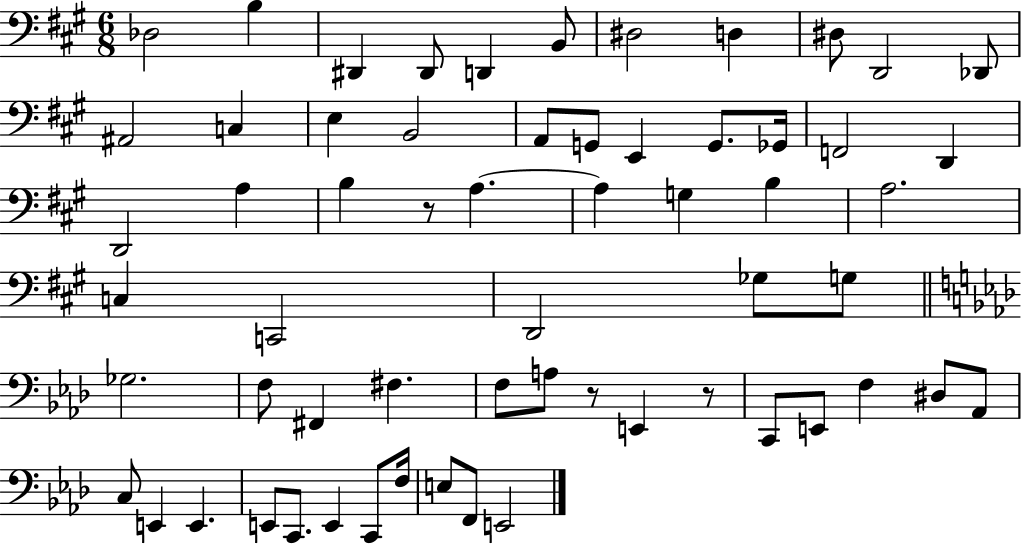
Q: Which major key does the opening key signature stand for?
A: A major